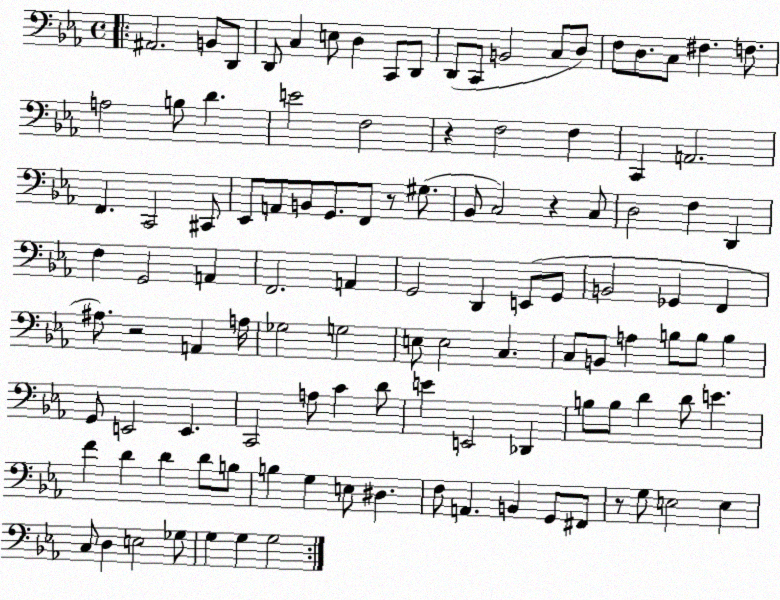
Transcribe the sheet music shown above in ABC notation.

X:1
T:
M:C
L:1/8
K:Eb clef=bass
|: ^A,,6 =B,, D,, | D,, C,2 =E, D,2 C,, D,, | (D,, C,, =B,,4 C, D,) | F, D,3/2 C, ^F,3 =F,3/2 |
=A,4 =B, D3 | =E4 F,4 | z2 F,4 F,2 | C,,2 =A,,6 |
F,,3 C,,4 ^C,, | E,, =A,, =B,, G,,3/2 F,, z (^G,3/2 | B,, C,4) z2 C, | D,4 F,2 D,,2 |
F,2 G,,4 =A,,2 | F,,6 =A,,2 | G,,4 D,,2 (=E,, G,, | =B,,4 _G,,2 F,,2 |
^A,3/2) z4 =A,,2 =A,/2 | _G,4 =G,4 | =E, =E,4 C,3 | C, =B,, =A,2 =B, =B, =B,2 |
G,, =E,,4 =E,,3 | C,,4 =A, C2 D | =E2 =E,,4 _D,,2 | =B, =B, D2 D =E3 |
F2 D2 D2 D =B, | =B,2 G,2 =E, ^D,3 | F, =A,,3 =B,,2 G,, ^F,, | z G, =E,4 =E,2 |
C, D,2 =E,4 _G, | G,2 G,2 G,4 :|